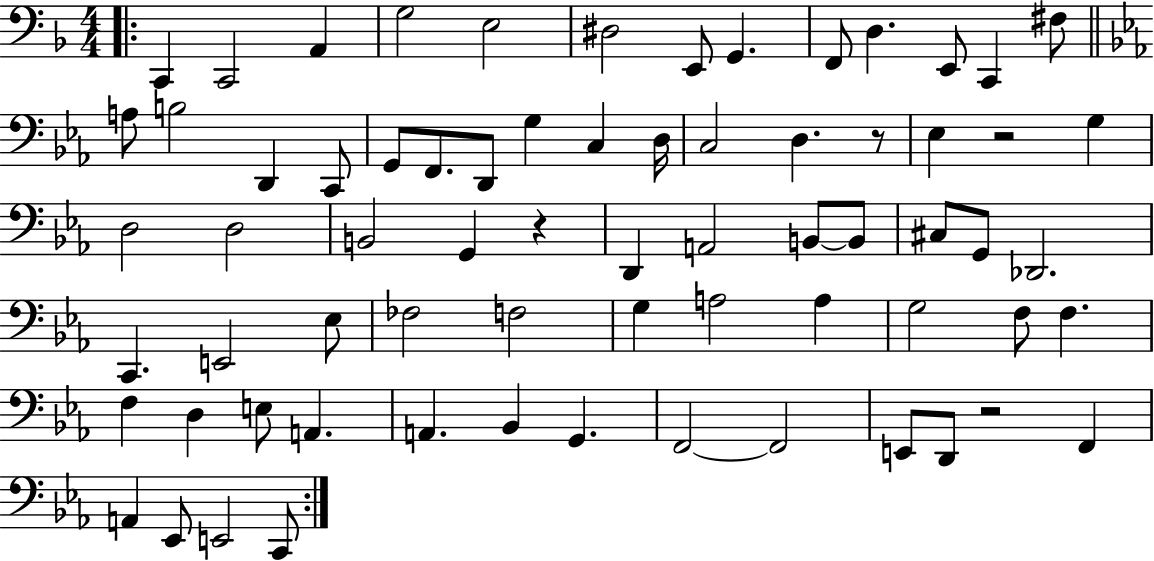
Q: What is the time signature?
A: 4/4